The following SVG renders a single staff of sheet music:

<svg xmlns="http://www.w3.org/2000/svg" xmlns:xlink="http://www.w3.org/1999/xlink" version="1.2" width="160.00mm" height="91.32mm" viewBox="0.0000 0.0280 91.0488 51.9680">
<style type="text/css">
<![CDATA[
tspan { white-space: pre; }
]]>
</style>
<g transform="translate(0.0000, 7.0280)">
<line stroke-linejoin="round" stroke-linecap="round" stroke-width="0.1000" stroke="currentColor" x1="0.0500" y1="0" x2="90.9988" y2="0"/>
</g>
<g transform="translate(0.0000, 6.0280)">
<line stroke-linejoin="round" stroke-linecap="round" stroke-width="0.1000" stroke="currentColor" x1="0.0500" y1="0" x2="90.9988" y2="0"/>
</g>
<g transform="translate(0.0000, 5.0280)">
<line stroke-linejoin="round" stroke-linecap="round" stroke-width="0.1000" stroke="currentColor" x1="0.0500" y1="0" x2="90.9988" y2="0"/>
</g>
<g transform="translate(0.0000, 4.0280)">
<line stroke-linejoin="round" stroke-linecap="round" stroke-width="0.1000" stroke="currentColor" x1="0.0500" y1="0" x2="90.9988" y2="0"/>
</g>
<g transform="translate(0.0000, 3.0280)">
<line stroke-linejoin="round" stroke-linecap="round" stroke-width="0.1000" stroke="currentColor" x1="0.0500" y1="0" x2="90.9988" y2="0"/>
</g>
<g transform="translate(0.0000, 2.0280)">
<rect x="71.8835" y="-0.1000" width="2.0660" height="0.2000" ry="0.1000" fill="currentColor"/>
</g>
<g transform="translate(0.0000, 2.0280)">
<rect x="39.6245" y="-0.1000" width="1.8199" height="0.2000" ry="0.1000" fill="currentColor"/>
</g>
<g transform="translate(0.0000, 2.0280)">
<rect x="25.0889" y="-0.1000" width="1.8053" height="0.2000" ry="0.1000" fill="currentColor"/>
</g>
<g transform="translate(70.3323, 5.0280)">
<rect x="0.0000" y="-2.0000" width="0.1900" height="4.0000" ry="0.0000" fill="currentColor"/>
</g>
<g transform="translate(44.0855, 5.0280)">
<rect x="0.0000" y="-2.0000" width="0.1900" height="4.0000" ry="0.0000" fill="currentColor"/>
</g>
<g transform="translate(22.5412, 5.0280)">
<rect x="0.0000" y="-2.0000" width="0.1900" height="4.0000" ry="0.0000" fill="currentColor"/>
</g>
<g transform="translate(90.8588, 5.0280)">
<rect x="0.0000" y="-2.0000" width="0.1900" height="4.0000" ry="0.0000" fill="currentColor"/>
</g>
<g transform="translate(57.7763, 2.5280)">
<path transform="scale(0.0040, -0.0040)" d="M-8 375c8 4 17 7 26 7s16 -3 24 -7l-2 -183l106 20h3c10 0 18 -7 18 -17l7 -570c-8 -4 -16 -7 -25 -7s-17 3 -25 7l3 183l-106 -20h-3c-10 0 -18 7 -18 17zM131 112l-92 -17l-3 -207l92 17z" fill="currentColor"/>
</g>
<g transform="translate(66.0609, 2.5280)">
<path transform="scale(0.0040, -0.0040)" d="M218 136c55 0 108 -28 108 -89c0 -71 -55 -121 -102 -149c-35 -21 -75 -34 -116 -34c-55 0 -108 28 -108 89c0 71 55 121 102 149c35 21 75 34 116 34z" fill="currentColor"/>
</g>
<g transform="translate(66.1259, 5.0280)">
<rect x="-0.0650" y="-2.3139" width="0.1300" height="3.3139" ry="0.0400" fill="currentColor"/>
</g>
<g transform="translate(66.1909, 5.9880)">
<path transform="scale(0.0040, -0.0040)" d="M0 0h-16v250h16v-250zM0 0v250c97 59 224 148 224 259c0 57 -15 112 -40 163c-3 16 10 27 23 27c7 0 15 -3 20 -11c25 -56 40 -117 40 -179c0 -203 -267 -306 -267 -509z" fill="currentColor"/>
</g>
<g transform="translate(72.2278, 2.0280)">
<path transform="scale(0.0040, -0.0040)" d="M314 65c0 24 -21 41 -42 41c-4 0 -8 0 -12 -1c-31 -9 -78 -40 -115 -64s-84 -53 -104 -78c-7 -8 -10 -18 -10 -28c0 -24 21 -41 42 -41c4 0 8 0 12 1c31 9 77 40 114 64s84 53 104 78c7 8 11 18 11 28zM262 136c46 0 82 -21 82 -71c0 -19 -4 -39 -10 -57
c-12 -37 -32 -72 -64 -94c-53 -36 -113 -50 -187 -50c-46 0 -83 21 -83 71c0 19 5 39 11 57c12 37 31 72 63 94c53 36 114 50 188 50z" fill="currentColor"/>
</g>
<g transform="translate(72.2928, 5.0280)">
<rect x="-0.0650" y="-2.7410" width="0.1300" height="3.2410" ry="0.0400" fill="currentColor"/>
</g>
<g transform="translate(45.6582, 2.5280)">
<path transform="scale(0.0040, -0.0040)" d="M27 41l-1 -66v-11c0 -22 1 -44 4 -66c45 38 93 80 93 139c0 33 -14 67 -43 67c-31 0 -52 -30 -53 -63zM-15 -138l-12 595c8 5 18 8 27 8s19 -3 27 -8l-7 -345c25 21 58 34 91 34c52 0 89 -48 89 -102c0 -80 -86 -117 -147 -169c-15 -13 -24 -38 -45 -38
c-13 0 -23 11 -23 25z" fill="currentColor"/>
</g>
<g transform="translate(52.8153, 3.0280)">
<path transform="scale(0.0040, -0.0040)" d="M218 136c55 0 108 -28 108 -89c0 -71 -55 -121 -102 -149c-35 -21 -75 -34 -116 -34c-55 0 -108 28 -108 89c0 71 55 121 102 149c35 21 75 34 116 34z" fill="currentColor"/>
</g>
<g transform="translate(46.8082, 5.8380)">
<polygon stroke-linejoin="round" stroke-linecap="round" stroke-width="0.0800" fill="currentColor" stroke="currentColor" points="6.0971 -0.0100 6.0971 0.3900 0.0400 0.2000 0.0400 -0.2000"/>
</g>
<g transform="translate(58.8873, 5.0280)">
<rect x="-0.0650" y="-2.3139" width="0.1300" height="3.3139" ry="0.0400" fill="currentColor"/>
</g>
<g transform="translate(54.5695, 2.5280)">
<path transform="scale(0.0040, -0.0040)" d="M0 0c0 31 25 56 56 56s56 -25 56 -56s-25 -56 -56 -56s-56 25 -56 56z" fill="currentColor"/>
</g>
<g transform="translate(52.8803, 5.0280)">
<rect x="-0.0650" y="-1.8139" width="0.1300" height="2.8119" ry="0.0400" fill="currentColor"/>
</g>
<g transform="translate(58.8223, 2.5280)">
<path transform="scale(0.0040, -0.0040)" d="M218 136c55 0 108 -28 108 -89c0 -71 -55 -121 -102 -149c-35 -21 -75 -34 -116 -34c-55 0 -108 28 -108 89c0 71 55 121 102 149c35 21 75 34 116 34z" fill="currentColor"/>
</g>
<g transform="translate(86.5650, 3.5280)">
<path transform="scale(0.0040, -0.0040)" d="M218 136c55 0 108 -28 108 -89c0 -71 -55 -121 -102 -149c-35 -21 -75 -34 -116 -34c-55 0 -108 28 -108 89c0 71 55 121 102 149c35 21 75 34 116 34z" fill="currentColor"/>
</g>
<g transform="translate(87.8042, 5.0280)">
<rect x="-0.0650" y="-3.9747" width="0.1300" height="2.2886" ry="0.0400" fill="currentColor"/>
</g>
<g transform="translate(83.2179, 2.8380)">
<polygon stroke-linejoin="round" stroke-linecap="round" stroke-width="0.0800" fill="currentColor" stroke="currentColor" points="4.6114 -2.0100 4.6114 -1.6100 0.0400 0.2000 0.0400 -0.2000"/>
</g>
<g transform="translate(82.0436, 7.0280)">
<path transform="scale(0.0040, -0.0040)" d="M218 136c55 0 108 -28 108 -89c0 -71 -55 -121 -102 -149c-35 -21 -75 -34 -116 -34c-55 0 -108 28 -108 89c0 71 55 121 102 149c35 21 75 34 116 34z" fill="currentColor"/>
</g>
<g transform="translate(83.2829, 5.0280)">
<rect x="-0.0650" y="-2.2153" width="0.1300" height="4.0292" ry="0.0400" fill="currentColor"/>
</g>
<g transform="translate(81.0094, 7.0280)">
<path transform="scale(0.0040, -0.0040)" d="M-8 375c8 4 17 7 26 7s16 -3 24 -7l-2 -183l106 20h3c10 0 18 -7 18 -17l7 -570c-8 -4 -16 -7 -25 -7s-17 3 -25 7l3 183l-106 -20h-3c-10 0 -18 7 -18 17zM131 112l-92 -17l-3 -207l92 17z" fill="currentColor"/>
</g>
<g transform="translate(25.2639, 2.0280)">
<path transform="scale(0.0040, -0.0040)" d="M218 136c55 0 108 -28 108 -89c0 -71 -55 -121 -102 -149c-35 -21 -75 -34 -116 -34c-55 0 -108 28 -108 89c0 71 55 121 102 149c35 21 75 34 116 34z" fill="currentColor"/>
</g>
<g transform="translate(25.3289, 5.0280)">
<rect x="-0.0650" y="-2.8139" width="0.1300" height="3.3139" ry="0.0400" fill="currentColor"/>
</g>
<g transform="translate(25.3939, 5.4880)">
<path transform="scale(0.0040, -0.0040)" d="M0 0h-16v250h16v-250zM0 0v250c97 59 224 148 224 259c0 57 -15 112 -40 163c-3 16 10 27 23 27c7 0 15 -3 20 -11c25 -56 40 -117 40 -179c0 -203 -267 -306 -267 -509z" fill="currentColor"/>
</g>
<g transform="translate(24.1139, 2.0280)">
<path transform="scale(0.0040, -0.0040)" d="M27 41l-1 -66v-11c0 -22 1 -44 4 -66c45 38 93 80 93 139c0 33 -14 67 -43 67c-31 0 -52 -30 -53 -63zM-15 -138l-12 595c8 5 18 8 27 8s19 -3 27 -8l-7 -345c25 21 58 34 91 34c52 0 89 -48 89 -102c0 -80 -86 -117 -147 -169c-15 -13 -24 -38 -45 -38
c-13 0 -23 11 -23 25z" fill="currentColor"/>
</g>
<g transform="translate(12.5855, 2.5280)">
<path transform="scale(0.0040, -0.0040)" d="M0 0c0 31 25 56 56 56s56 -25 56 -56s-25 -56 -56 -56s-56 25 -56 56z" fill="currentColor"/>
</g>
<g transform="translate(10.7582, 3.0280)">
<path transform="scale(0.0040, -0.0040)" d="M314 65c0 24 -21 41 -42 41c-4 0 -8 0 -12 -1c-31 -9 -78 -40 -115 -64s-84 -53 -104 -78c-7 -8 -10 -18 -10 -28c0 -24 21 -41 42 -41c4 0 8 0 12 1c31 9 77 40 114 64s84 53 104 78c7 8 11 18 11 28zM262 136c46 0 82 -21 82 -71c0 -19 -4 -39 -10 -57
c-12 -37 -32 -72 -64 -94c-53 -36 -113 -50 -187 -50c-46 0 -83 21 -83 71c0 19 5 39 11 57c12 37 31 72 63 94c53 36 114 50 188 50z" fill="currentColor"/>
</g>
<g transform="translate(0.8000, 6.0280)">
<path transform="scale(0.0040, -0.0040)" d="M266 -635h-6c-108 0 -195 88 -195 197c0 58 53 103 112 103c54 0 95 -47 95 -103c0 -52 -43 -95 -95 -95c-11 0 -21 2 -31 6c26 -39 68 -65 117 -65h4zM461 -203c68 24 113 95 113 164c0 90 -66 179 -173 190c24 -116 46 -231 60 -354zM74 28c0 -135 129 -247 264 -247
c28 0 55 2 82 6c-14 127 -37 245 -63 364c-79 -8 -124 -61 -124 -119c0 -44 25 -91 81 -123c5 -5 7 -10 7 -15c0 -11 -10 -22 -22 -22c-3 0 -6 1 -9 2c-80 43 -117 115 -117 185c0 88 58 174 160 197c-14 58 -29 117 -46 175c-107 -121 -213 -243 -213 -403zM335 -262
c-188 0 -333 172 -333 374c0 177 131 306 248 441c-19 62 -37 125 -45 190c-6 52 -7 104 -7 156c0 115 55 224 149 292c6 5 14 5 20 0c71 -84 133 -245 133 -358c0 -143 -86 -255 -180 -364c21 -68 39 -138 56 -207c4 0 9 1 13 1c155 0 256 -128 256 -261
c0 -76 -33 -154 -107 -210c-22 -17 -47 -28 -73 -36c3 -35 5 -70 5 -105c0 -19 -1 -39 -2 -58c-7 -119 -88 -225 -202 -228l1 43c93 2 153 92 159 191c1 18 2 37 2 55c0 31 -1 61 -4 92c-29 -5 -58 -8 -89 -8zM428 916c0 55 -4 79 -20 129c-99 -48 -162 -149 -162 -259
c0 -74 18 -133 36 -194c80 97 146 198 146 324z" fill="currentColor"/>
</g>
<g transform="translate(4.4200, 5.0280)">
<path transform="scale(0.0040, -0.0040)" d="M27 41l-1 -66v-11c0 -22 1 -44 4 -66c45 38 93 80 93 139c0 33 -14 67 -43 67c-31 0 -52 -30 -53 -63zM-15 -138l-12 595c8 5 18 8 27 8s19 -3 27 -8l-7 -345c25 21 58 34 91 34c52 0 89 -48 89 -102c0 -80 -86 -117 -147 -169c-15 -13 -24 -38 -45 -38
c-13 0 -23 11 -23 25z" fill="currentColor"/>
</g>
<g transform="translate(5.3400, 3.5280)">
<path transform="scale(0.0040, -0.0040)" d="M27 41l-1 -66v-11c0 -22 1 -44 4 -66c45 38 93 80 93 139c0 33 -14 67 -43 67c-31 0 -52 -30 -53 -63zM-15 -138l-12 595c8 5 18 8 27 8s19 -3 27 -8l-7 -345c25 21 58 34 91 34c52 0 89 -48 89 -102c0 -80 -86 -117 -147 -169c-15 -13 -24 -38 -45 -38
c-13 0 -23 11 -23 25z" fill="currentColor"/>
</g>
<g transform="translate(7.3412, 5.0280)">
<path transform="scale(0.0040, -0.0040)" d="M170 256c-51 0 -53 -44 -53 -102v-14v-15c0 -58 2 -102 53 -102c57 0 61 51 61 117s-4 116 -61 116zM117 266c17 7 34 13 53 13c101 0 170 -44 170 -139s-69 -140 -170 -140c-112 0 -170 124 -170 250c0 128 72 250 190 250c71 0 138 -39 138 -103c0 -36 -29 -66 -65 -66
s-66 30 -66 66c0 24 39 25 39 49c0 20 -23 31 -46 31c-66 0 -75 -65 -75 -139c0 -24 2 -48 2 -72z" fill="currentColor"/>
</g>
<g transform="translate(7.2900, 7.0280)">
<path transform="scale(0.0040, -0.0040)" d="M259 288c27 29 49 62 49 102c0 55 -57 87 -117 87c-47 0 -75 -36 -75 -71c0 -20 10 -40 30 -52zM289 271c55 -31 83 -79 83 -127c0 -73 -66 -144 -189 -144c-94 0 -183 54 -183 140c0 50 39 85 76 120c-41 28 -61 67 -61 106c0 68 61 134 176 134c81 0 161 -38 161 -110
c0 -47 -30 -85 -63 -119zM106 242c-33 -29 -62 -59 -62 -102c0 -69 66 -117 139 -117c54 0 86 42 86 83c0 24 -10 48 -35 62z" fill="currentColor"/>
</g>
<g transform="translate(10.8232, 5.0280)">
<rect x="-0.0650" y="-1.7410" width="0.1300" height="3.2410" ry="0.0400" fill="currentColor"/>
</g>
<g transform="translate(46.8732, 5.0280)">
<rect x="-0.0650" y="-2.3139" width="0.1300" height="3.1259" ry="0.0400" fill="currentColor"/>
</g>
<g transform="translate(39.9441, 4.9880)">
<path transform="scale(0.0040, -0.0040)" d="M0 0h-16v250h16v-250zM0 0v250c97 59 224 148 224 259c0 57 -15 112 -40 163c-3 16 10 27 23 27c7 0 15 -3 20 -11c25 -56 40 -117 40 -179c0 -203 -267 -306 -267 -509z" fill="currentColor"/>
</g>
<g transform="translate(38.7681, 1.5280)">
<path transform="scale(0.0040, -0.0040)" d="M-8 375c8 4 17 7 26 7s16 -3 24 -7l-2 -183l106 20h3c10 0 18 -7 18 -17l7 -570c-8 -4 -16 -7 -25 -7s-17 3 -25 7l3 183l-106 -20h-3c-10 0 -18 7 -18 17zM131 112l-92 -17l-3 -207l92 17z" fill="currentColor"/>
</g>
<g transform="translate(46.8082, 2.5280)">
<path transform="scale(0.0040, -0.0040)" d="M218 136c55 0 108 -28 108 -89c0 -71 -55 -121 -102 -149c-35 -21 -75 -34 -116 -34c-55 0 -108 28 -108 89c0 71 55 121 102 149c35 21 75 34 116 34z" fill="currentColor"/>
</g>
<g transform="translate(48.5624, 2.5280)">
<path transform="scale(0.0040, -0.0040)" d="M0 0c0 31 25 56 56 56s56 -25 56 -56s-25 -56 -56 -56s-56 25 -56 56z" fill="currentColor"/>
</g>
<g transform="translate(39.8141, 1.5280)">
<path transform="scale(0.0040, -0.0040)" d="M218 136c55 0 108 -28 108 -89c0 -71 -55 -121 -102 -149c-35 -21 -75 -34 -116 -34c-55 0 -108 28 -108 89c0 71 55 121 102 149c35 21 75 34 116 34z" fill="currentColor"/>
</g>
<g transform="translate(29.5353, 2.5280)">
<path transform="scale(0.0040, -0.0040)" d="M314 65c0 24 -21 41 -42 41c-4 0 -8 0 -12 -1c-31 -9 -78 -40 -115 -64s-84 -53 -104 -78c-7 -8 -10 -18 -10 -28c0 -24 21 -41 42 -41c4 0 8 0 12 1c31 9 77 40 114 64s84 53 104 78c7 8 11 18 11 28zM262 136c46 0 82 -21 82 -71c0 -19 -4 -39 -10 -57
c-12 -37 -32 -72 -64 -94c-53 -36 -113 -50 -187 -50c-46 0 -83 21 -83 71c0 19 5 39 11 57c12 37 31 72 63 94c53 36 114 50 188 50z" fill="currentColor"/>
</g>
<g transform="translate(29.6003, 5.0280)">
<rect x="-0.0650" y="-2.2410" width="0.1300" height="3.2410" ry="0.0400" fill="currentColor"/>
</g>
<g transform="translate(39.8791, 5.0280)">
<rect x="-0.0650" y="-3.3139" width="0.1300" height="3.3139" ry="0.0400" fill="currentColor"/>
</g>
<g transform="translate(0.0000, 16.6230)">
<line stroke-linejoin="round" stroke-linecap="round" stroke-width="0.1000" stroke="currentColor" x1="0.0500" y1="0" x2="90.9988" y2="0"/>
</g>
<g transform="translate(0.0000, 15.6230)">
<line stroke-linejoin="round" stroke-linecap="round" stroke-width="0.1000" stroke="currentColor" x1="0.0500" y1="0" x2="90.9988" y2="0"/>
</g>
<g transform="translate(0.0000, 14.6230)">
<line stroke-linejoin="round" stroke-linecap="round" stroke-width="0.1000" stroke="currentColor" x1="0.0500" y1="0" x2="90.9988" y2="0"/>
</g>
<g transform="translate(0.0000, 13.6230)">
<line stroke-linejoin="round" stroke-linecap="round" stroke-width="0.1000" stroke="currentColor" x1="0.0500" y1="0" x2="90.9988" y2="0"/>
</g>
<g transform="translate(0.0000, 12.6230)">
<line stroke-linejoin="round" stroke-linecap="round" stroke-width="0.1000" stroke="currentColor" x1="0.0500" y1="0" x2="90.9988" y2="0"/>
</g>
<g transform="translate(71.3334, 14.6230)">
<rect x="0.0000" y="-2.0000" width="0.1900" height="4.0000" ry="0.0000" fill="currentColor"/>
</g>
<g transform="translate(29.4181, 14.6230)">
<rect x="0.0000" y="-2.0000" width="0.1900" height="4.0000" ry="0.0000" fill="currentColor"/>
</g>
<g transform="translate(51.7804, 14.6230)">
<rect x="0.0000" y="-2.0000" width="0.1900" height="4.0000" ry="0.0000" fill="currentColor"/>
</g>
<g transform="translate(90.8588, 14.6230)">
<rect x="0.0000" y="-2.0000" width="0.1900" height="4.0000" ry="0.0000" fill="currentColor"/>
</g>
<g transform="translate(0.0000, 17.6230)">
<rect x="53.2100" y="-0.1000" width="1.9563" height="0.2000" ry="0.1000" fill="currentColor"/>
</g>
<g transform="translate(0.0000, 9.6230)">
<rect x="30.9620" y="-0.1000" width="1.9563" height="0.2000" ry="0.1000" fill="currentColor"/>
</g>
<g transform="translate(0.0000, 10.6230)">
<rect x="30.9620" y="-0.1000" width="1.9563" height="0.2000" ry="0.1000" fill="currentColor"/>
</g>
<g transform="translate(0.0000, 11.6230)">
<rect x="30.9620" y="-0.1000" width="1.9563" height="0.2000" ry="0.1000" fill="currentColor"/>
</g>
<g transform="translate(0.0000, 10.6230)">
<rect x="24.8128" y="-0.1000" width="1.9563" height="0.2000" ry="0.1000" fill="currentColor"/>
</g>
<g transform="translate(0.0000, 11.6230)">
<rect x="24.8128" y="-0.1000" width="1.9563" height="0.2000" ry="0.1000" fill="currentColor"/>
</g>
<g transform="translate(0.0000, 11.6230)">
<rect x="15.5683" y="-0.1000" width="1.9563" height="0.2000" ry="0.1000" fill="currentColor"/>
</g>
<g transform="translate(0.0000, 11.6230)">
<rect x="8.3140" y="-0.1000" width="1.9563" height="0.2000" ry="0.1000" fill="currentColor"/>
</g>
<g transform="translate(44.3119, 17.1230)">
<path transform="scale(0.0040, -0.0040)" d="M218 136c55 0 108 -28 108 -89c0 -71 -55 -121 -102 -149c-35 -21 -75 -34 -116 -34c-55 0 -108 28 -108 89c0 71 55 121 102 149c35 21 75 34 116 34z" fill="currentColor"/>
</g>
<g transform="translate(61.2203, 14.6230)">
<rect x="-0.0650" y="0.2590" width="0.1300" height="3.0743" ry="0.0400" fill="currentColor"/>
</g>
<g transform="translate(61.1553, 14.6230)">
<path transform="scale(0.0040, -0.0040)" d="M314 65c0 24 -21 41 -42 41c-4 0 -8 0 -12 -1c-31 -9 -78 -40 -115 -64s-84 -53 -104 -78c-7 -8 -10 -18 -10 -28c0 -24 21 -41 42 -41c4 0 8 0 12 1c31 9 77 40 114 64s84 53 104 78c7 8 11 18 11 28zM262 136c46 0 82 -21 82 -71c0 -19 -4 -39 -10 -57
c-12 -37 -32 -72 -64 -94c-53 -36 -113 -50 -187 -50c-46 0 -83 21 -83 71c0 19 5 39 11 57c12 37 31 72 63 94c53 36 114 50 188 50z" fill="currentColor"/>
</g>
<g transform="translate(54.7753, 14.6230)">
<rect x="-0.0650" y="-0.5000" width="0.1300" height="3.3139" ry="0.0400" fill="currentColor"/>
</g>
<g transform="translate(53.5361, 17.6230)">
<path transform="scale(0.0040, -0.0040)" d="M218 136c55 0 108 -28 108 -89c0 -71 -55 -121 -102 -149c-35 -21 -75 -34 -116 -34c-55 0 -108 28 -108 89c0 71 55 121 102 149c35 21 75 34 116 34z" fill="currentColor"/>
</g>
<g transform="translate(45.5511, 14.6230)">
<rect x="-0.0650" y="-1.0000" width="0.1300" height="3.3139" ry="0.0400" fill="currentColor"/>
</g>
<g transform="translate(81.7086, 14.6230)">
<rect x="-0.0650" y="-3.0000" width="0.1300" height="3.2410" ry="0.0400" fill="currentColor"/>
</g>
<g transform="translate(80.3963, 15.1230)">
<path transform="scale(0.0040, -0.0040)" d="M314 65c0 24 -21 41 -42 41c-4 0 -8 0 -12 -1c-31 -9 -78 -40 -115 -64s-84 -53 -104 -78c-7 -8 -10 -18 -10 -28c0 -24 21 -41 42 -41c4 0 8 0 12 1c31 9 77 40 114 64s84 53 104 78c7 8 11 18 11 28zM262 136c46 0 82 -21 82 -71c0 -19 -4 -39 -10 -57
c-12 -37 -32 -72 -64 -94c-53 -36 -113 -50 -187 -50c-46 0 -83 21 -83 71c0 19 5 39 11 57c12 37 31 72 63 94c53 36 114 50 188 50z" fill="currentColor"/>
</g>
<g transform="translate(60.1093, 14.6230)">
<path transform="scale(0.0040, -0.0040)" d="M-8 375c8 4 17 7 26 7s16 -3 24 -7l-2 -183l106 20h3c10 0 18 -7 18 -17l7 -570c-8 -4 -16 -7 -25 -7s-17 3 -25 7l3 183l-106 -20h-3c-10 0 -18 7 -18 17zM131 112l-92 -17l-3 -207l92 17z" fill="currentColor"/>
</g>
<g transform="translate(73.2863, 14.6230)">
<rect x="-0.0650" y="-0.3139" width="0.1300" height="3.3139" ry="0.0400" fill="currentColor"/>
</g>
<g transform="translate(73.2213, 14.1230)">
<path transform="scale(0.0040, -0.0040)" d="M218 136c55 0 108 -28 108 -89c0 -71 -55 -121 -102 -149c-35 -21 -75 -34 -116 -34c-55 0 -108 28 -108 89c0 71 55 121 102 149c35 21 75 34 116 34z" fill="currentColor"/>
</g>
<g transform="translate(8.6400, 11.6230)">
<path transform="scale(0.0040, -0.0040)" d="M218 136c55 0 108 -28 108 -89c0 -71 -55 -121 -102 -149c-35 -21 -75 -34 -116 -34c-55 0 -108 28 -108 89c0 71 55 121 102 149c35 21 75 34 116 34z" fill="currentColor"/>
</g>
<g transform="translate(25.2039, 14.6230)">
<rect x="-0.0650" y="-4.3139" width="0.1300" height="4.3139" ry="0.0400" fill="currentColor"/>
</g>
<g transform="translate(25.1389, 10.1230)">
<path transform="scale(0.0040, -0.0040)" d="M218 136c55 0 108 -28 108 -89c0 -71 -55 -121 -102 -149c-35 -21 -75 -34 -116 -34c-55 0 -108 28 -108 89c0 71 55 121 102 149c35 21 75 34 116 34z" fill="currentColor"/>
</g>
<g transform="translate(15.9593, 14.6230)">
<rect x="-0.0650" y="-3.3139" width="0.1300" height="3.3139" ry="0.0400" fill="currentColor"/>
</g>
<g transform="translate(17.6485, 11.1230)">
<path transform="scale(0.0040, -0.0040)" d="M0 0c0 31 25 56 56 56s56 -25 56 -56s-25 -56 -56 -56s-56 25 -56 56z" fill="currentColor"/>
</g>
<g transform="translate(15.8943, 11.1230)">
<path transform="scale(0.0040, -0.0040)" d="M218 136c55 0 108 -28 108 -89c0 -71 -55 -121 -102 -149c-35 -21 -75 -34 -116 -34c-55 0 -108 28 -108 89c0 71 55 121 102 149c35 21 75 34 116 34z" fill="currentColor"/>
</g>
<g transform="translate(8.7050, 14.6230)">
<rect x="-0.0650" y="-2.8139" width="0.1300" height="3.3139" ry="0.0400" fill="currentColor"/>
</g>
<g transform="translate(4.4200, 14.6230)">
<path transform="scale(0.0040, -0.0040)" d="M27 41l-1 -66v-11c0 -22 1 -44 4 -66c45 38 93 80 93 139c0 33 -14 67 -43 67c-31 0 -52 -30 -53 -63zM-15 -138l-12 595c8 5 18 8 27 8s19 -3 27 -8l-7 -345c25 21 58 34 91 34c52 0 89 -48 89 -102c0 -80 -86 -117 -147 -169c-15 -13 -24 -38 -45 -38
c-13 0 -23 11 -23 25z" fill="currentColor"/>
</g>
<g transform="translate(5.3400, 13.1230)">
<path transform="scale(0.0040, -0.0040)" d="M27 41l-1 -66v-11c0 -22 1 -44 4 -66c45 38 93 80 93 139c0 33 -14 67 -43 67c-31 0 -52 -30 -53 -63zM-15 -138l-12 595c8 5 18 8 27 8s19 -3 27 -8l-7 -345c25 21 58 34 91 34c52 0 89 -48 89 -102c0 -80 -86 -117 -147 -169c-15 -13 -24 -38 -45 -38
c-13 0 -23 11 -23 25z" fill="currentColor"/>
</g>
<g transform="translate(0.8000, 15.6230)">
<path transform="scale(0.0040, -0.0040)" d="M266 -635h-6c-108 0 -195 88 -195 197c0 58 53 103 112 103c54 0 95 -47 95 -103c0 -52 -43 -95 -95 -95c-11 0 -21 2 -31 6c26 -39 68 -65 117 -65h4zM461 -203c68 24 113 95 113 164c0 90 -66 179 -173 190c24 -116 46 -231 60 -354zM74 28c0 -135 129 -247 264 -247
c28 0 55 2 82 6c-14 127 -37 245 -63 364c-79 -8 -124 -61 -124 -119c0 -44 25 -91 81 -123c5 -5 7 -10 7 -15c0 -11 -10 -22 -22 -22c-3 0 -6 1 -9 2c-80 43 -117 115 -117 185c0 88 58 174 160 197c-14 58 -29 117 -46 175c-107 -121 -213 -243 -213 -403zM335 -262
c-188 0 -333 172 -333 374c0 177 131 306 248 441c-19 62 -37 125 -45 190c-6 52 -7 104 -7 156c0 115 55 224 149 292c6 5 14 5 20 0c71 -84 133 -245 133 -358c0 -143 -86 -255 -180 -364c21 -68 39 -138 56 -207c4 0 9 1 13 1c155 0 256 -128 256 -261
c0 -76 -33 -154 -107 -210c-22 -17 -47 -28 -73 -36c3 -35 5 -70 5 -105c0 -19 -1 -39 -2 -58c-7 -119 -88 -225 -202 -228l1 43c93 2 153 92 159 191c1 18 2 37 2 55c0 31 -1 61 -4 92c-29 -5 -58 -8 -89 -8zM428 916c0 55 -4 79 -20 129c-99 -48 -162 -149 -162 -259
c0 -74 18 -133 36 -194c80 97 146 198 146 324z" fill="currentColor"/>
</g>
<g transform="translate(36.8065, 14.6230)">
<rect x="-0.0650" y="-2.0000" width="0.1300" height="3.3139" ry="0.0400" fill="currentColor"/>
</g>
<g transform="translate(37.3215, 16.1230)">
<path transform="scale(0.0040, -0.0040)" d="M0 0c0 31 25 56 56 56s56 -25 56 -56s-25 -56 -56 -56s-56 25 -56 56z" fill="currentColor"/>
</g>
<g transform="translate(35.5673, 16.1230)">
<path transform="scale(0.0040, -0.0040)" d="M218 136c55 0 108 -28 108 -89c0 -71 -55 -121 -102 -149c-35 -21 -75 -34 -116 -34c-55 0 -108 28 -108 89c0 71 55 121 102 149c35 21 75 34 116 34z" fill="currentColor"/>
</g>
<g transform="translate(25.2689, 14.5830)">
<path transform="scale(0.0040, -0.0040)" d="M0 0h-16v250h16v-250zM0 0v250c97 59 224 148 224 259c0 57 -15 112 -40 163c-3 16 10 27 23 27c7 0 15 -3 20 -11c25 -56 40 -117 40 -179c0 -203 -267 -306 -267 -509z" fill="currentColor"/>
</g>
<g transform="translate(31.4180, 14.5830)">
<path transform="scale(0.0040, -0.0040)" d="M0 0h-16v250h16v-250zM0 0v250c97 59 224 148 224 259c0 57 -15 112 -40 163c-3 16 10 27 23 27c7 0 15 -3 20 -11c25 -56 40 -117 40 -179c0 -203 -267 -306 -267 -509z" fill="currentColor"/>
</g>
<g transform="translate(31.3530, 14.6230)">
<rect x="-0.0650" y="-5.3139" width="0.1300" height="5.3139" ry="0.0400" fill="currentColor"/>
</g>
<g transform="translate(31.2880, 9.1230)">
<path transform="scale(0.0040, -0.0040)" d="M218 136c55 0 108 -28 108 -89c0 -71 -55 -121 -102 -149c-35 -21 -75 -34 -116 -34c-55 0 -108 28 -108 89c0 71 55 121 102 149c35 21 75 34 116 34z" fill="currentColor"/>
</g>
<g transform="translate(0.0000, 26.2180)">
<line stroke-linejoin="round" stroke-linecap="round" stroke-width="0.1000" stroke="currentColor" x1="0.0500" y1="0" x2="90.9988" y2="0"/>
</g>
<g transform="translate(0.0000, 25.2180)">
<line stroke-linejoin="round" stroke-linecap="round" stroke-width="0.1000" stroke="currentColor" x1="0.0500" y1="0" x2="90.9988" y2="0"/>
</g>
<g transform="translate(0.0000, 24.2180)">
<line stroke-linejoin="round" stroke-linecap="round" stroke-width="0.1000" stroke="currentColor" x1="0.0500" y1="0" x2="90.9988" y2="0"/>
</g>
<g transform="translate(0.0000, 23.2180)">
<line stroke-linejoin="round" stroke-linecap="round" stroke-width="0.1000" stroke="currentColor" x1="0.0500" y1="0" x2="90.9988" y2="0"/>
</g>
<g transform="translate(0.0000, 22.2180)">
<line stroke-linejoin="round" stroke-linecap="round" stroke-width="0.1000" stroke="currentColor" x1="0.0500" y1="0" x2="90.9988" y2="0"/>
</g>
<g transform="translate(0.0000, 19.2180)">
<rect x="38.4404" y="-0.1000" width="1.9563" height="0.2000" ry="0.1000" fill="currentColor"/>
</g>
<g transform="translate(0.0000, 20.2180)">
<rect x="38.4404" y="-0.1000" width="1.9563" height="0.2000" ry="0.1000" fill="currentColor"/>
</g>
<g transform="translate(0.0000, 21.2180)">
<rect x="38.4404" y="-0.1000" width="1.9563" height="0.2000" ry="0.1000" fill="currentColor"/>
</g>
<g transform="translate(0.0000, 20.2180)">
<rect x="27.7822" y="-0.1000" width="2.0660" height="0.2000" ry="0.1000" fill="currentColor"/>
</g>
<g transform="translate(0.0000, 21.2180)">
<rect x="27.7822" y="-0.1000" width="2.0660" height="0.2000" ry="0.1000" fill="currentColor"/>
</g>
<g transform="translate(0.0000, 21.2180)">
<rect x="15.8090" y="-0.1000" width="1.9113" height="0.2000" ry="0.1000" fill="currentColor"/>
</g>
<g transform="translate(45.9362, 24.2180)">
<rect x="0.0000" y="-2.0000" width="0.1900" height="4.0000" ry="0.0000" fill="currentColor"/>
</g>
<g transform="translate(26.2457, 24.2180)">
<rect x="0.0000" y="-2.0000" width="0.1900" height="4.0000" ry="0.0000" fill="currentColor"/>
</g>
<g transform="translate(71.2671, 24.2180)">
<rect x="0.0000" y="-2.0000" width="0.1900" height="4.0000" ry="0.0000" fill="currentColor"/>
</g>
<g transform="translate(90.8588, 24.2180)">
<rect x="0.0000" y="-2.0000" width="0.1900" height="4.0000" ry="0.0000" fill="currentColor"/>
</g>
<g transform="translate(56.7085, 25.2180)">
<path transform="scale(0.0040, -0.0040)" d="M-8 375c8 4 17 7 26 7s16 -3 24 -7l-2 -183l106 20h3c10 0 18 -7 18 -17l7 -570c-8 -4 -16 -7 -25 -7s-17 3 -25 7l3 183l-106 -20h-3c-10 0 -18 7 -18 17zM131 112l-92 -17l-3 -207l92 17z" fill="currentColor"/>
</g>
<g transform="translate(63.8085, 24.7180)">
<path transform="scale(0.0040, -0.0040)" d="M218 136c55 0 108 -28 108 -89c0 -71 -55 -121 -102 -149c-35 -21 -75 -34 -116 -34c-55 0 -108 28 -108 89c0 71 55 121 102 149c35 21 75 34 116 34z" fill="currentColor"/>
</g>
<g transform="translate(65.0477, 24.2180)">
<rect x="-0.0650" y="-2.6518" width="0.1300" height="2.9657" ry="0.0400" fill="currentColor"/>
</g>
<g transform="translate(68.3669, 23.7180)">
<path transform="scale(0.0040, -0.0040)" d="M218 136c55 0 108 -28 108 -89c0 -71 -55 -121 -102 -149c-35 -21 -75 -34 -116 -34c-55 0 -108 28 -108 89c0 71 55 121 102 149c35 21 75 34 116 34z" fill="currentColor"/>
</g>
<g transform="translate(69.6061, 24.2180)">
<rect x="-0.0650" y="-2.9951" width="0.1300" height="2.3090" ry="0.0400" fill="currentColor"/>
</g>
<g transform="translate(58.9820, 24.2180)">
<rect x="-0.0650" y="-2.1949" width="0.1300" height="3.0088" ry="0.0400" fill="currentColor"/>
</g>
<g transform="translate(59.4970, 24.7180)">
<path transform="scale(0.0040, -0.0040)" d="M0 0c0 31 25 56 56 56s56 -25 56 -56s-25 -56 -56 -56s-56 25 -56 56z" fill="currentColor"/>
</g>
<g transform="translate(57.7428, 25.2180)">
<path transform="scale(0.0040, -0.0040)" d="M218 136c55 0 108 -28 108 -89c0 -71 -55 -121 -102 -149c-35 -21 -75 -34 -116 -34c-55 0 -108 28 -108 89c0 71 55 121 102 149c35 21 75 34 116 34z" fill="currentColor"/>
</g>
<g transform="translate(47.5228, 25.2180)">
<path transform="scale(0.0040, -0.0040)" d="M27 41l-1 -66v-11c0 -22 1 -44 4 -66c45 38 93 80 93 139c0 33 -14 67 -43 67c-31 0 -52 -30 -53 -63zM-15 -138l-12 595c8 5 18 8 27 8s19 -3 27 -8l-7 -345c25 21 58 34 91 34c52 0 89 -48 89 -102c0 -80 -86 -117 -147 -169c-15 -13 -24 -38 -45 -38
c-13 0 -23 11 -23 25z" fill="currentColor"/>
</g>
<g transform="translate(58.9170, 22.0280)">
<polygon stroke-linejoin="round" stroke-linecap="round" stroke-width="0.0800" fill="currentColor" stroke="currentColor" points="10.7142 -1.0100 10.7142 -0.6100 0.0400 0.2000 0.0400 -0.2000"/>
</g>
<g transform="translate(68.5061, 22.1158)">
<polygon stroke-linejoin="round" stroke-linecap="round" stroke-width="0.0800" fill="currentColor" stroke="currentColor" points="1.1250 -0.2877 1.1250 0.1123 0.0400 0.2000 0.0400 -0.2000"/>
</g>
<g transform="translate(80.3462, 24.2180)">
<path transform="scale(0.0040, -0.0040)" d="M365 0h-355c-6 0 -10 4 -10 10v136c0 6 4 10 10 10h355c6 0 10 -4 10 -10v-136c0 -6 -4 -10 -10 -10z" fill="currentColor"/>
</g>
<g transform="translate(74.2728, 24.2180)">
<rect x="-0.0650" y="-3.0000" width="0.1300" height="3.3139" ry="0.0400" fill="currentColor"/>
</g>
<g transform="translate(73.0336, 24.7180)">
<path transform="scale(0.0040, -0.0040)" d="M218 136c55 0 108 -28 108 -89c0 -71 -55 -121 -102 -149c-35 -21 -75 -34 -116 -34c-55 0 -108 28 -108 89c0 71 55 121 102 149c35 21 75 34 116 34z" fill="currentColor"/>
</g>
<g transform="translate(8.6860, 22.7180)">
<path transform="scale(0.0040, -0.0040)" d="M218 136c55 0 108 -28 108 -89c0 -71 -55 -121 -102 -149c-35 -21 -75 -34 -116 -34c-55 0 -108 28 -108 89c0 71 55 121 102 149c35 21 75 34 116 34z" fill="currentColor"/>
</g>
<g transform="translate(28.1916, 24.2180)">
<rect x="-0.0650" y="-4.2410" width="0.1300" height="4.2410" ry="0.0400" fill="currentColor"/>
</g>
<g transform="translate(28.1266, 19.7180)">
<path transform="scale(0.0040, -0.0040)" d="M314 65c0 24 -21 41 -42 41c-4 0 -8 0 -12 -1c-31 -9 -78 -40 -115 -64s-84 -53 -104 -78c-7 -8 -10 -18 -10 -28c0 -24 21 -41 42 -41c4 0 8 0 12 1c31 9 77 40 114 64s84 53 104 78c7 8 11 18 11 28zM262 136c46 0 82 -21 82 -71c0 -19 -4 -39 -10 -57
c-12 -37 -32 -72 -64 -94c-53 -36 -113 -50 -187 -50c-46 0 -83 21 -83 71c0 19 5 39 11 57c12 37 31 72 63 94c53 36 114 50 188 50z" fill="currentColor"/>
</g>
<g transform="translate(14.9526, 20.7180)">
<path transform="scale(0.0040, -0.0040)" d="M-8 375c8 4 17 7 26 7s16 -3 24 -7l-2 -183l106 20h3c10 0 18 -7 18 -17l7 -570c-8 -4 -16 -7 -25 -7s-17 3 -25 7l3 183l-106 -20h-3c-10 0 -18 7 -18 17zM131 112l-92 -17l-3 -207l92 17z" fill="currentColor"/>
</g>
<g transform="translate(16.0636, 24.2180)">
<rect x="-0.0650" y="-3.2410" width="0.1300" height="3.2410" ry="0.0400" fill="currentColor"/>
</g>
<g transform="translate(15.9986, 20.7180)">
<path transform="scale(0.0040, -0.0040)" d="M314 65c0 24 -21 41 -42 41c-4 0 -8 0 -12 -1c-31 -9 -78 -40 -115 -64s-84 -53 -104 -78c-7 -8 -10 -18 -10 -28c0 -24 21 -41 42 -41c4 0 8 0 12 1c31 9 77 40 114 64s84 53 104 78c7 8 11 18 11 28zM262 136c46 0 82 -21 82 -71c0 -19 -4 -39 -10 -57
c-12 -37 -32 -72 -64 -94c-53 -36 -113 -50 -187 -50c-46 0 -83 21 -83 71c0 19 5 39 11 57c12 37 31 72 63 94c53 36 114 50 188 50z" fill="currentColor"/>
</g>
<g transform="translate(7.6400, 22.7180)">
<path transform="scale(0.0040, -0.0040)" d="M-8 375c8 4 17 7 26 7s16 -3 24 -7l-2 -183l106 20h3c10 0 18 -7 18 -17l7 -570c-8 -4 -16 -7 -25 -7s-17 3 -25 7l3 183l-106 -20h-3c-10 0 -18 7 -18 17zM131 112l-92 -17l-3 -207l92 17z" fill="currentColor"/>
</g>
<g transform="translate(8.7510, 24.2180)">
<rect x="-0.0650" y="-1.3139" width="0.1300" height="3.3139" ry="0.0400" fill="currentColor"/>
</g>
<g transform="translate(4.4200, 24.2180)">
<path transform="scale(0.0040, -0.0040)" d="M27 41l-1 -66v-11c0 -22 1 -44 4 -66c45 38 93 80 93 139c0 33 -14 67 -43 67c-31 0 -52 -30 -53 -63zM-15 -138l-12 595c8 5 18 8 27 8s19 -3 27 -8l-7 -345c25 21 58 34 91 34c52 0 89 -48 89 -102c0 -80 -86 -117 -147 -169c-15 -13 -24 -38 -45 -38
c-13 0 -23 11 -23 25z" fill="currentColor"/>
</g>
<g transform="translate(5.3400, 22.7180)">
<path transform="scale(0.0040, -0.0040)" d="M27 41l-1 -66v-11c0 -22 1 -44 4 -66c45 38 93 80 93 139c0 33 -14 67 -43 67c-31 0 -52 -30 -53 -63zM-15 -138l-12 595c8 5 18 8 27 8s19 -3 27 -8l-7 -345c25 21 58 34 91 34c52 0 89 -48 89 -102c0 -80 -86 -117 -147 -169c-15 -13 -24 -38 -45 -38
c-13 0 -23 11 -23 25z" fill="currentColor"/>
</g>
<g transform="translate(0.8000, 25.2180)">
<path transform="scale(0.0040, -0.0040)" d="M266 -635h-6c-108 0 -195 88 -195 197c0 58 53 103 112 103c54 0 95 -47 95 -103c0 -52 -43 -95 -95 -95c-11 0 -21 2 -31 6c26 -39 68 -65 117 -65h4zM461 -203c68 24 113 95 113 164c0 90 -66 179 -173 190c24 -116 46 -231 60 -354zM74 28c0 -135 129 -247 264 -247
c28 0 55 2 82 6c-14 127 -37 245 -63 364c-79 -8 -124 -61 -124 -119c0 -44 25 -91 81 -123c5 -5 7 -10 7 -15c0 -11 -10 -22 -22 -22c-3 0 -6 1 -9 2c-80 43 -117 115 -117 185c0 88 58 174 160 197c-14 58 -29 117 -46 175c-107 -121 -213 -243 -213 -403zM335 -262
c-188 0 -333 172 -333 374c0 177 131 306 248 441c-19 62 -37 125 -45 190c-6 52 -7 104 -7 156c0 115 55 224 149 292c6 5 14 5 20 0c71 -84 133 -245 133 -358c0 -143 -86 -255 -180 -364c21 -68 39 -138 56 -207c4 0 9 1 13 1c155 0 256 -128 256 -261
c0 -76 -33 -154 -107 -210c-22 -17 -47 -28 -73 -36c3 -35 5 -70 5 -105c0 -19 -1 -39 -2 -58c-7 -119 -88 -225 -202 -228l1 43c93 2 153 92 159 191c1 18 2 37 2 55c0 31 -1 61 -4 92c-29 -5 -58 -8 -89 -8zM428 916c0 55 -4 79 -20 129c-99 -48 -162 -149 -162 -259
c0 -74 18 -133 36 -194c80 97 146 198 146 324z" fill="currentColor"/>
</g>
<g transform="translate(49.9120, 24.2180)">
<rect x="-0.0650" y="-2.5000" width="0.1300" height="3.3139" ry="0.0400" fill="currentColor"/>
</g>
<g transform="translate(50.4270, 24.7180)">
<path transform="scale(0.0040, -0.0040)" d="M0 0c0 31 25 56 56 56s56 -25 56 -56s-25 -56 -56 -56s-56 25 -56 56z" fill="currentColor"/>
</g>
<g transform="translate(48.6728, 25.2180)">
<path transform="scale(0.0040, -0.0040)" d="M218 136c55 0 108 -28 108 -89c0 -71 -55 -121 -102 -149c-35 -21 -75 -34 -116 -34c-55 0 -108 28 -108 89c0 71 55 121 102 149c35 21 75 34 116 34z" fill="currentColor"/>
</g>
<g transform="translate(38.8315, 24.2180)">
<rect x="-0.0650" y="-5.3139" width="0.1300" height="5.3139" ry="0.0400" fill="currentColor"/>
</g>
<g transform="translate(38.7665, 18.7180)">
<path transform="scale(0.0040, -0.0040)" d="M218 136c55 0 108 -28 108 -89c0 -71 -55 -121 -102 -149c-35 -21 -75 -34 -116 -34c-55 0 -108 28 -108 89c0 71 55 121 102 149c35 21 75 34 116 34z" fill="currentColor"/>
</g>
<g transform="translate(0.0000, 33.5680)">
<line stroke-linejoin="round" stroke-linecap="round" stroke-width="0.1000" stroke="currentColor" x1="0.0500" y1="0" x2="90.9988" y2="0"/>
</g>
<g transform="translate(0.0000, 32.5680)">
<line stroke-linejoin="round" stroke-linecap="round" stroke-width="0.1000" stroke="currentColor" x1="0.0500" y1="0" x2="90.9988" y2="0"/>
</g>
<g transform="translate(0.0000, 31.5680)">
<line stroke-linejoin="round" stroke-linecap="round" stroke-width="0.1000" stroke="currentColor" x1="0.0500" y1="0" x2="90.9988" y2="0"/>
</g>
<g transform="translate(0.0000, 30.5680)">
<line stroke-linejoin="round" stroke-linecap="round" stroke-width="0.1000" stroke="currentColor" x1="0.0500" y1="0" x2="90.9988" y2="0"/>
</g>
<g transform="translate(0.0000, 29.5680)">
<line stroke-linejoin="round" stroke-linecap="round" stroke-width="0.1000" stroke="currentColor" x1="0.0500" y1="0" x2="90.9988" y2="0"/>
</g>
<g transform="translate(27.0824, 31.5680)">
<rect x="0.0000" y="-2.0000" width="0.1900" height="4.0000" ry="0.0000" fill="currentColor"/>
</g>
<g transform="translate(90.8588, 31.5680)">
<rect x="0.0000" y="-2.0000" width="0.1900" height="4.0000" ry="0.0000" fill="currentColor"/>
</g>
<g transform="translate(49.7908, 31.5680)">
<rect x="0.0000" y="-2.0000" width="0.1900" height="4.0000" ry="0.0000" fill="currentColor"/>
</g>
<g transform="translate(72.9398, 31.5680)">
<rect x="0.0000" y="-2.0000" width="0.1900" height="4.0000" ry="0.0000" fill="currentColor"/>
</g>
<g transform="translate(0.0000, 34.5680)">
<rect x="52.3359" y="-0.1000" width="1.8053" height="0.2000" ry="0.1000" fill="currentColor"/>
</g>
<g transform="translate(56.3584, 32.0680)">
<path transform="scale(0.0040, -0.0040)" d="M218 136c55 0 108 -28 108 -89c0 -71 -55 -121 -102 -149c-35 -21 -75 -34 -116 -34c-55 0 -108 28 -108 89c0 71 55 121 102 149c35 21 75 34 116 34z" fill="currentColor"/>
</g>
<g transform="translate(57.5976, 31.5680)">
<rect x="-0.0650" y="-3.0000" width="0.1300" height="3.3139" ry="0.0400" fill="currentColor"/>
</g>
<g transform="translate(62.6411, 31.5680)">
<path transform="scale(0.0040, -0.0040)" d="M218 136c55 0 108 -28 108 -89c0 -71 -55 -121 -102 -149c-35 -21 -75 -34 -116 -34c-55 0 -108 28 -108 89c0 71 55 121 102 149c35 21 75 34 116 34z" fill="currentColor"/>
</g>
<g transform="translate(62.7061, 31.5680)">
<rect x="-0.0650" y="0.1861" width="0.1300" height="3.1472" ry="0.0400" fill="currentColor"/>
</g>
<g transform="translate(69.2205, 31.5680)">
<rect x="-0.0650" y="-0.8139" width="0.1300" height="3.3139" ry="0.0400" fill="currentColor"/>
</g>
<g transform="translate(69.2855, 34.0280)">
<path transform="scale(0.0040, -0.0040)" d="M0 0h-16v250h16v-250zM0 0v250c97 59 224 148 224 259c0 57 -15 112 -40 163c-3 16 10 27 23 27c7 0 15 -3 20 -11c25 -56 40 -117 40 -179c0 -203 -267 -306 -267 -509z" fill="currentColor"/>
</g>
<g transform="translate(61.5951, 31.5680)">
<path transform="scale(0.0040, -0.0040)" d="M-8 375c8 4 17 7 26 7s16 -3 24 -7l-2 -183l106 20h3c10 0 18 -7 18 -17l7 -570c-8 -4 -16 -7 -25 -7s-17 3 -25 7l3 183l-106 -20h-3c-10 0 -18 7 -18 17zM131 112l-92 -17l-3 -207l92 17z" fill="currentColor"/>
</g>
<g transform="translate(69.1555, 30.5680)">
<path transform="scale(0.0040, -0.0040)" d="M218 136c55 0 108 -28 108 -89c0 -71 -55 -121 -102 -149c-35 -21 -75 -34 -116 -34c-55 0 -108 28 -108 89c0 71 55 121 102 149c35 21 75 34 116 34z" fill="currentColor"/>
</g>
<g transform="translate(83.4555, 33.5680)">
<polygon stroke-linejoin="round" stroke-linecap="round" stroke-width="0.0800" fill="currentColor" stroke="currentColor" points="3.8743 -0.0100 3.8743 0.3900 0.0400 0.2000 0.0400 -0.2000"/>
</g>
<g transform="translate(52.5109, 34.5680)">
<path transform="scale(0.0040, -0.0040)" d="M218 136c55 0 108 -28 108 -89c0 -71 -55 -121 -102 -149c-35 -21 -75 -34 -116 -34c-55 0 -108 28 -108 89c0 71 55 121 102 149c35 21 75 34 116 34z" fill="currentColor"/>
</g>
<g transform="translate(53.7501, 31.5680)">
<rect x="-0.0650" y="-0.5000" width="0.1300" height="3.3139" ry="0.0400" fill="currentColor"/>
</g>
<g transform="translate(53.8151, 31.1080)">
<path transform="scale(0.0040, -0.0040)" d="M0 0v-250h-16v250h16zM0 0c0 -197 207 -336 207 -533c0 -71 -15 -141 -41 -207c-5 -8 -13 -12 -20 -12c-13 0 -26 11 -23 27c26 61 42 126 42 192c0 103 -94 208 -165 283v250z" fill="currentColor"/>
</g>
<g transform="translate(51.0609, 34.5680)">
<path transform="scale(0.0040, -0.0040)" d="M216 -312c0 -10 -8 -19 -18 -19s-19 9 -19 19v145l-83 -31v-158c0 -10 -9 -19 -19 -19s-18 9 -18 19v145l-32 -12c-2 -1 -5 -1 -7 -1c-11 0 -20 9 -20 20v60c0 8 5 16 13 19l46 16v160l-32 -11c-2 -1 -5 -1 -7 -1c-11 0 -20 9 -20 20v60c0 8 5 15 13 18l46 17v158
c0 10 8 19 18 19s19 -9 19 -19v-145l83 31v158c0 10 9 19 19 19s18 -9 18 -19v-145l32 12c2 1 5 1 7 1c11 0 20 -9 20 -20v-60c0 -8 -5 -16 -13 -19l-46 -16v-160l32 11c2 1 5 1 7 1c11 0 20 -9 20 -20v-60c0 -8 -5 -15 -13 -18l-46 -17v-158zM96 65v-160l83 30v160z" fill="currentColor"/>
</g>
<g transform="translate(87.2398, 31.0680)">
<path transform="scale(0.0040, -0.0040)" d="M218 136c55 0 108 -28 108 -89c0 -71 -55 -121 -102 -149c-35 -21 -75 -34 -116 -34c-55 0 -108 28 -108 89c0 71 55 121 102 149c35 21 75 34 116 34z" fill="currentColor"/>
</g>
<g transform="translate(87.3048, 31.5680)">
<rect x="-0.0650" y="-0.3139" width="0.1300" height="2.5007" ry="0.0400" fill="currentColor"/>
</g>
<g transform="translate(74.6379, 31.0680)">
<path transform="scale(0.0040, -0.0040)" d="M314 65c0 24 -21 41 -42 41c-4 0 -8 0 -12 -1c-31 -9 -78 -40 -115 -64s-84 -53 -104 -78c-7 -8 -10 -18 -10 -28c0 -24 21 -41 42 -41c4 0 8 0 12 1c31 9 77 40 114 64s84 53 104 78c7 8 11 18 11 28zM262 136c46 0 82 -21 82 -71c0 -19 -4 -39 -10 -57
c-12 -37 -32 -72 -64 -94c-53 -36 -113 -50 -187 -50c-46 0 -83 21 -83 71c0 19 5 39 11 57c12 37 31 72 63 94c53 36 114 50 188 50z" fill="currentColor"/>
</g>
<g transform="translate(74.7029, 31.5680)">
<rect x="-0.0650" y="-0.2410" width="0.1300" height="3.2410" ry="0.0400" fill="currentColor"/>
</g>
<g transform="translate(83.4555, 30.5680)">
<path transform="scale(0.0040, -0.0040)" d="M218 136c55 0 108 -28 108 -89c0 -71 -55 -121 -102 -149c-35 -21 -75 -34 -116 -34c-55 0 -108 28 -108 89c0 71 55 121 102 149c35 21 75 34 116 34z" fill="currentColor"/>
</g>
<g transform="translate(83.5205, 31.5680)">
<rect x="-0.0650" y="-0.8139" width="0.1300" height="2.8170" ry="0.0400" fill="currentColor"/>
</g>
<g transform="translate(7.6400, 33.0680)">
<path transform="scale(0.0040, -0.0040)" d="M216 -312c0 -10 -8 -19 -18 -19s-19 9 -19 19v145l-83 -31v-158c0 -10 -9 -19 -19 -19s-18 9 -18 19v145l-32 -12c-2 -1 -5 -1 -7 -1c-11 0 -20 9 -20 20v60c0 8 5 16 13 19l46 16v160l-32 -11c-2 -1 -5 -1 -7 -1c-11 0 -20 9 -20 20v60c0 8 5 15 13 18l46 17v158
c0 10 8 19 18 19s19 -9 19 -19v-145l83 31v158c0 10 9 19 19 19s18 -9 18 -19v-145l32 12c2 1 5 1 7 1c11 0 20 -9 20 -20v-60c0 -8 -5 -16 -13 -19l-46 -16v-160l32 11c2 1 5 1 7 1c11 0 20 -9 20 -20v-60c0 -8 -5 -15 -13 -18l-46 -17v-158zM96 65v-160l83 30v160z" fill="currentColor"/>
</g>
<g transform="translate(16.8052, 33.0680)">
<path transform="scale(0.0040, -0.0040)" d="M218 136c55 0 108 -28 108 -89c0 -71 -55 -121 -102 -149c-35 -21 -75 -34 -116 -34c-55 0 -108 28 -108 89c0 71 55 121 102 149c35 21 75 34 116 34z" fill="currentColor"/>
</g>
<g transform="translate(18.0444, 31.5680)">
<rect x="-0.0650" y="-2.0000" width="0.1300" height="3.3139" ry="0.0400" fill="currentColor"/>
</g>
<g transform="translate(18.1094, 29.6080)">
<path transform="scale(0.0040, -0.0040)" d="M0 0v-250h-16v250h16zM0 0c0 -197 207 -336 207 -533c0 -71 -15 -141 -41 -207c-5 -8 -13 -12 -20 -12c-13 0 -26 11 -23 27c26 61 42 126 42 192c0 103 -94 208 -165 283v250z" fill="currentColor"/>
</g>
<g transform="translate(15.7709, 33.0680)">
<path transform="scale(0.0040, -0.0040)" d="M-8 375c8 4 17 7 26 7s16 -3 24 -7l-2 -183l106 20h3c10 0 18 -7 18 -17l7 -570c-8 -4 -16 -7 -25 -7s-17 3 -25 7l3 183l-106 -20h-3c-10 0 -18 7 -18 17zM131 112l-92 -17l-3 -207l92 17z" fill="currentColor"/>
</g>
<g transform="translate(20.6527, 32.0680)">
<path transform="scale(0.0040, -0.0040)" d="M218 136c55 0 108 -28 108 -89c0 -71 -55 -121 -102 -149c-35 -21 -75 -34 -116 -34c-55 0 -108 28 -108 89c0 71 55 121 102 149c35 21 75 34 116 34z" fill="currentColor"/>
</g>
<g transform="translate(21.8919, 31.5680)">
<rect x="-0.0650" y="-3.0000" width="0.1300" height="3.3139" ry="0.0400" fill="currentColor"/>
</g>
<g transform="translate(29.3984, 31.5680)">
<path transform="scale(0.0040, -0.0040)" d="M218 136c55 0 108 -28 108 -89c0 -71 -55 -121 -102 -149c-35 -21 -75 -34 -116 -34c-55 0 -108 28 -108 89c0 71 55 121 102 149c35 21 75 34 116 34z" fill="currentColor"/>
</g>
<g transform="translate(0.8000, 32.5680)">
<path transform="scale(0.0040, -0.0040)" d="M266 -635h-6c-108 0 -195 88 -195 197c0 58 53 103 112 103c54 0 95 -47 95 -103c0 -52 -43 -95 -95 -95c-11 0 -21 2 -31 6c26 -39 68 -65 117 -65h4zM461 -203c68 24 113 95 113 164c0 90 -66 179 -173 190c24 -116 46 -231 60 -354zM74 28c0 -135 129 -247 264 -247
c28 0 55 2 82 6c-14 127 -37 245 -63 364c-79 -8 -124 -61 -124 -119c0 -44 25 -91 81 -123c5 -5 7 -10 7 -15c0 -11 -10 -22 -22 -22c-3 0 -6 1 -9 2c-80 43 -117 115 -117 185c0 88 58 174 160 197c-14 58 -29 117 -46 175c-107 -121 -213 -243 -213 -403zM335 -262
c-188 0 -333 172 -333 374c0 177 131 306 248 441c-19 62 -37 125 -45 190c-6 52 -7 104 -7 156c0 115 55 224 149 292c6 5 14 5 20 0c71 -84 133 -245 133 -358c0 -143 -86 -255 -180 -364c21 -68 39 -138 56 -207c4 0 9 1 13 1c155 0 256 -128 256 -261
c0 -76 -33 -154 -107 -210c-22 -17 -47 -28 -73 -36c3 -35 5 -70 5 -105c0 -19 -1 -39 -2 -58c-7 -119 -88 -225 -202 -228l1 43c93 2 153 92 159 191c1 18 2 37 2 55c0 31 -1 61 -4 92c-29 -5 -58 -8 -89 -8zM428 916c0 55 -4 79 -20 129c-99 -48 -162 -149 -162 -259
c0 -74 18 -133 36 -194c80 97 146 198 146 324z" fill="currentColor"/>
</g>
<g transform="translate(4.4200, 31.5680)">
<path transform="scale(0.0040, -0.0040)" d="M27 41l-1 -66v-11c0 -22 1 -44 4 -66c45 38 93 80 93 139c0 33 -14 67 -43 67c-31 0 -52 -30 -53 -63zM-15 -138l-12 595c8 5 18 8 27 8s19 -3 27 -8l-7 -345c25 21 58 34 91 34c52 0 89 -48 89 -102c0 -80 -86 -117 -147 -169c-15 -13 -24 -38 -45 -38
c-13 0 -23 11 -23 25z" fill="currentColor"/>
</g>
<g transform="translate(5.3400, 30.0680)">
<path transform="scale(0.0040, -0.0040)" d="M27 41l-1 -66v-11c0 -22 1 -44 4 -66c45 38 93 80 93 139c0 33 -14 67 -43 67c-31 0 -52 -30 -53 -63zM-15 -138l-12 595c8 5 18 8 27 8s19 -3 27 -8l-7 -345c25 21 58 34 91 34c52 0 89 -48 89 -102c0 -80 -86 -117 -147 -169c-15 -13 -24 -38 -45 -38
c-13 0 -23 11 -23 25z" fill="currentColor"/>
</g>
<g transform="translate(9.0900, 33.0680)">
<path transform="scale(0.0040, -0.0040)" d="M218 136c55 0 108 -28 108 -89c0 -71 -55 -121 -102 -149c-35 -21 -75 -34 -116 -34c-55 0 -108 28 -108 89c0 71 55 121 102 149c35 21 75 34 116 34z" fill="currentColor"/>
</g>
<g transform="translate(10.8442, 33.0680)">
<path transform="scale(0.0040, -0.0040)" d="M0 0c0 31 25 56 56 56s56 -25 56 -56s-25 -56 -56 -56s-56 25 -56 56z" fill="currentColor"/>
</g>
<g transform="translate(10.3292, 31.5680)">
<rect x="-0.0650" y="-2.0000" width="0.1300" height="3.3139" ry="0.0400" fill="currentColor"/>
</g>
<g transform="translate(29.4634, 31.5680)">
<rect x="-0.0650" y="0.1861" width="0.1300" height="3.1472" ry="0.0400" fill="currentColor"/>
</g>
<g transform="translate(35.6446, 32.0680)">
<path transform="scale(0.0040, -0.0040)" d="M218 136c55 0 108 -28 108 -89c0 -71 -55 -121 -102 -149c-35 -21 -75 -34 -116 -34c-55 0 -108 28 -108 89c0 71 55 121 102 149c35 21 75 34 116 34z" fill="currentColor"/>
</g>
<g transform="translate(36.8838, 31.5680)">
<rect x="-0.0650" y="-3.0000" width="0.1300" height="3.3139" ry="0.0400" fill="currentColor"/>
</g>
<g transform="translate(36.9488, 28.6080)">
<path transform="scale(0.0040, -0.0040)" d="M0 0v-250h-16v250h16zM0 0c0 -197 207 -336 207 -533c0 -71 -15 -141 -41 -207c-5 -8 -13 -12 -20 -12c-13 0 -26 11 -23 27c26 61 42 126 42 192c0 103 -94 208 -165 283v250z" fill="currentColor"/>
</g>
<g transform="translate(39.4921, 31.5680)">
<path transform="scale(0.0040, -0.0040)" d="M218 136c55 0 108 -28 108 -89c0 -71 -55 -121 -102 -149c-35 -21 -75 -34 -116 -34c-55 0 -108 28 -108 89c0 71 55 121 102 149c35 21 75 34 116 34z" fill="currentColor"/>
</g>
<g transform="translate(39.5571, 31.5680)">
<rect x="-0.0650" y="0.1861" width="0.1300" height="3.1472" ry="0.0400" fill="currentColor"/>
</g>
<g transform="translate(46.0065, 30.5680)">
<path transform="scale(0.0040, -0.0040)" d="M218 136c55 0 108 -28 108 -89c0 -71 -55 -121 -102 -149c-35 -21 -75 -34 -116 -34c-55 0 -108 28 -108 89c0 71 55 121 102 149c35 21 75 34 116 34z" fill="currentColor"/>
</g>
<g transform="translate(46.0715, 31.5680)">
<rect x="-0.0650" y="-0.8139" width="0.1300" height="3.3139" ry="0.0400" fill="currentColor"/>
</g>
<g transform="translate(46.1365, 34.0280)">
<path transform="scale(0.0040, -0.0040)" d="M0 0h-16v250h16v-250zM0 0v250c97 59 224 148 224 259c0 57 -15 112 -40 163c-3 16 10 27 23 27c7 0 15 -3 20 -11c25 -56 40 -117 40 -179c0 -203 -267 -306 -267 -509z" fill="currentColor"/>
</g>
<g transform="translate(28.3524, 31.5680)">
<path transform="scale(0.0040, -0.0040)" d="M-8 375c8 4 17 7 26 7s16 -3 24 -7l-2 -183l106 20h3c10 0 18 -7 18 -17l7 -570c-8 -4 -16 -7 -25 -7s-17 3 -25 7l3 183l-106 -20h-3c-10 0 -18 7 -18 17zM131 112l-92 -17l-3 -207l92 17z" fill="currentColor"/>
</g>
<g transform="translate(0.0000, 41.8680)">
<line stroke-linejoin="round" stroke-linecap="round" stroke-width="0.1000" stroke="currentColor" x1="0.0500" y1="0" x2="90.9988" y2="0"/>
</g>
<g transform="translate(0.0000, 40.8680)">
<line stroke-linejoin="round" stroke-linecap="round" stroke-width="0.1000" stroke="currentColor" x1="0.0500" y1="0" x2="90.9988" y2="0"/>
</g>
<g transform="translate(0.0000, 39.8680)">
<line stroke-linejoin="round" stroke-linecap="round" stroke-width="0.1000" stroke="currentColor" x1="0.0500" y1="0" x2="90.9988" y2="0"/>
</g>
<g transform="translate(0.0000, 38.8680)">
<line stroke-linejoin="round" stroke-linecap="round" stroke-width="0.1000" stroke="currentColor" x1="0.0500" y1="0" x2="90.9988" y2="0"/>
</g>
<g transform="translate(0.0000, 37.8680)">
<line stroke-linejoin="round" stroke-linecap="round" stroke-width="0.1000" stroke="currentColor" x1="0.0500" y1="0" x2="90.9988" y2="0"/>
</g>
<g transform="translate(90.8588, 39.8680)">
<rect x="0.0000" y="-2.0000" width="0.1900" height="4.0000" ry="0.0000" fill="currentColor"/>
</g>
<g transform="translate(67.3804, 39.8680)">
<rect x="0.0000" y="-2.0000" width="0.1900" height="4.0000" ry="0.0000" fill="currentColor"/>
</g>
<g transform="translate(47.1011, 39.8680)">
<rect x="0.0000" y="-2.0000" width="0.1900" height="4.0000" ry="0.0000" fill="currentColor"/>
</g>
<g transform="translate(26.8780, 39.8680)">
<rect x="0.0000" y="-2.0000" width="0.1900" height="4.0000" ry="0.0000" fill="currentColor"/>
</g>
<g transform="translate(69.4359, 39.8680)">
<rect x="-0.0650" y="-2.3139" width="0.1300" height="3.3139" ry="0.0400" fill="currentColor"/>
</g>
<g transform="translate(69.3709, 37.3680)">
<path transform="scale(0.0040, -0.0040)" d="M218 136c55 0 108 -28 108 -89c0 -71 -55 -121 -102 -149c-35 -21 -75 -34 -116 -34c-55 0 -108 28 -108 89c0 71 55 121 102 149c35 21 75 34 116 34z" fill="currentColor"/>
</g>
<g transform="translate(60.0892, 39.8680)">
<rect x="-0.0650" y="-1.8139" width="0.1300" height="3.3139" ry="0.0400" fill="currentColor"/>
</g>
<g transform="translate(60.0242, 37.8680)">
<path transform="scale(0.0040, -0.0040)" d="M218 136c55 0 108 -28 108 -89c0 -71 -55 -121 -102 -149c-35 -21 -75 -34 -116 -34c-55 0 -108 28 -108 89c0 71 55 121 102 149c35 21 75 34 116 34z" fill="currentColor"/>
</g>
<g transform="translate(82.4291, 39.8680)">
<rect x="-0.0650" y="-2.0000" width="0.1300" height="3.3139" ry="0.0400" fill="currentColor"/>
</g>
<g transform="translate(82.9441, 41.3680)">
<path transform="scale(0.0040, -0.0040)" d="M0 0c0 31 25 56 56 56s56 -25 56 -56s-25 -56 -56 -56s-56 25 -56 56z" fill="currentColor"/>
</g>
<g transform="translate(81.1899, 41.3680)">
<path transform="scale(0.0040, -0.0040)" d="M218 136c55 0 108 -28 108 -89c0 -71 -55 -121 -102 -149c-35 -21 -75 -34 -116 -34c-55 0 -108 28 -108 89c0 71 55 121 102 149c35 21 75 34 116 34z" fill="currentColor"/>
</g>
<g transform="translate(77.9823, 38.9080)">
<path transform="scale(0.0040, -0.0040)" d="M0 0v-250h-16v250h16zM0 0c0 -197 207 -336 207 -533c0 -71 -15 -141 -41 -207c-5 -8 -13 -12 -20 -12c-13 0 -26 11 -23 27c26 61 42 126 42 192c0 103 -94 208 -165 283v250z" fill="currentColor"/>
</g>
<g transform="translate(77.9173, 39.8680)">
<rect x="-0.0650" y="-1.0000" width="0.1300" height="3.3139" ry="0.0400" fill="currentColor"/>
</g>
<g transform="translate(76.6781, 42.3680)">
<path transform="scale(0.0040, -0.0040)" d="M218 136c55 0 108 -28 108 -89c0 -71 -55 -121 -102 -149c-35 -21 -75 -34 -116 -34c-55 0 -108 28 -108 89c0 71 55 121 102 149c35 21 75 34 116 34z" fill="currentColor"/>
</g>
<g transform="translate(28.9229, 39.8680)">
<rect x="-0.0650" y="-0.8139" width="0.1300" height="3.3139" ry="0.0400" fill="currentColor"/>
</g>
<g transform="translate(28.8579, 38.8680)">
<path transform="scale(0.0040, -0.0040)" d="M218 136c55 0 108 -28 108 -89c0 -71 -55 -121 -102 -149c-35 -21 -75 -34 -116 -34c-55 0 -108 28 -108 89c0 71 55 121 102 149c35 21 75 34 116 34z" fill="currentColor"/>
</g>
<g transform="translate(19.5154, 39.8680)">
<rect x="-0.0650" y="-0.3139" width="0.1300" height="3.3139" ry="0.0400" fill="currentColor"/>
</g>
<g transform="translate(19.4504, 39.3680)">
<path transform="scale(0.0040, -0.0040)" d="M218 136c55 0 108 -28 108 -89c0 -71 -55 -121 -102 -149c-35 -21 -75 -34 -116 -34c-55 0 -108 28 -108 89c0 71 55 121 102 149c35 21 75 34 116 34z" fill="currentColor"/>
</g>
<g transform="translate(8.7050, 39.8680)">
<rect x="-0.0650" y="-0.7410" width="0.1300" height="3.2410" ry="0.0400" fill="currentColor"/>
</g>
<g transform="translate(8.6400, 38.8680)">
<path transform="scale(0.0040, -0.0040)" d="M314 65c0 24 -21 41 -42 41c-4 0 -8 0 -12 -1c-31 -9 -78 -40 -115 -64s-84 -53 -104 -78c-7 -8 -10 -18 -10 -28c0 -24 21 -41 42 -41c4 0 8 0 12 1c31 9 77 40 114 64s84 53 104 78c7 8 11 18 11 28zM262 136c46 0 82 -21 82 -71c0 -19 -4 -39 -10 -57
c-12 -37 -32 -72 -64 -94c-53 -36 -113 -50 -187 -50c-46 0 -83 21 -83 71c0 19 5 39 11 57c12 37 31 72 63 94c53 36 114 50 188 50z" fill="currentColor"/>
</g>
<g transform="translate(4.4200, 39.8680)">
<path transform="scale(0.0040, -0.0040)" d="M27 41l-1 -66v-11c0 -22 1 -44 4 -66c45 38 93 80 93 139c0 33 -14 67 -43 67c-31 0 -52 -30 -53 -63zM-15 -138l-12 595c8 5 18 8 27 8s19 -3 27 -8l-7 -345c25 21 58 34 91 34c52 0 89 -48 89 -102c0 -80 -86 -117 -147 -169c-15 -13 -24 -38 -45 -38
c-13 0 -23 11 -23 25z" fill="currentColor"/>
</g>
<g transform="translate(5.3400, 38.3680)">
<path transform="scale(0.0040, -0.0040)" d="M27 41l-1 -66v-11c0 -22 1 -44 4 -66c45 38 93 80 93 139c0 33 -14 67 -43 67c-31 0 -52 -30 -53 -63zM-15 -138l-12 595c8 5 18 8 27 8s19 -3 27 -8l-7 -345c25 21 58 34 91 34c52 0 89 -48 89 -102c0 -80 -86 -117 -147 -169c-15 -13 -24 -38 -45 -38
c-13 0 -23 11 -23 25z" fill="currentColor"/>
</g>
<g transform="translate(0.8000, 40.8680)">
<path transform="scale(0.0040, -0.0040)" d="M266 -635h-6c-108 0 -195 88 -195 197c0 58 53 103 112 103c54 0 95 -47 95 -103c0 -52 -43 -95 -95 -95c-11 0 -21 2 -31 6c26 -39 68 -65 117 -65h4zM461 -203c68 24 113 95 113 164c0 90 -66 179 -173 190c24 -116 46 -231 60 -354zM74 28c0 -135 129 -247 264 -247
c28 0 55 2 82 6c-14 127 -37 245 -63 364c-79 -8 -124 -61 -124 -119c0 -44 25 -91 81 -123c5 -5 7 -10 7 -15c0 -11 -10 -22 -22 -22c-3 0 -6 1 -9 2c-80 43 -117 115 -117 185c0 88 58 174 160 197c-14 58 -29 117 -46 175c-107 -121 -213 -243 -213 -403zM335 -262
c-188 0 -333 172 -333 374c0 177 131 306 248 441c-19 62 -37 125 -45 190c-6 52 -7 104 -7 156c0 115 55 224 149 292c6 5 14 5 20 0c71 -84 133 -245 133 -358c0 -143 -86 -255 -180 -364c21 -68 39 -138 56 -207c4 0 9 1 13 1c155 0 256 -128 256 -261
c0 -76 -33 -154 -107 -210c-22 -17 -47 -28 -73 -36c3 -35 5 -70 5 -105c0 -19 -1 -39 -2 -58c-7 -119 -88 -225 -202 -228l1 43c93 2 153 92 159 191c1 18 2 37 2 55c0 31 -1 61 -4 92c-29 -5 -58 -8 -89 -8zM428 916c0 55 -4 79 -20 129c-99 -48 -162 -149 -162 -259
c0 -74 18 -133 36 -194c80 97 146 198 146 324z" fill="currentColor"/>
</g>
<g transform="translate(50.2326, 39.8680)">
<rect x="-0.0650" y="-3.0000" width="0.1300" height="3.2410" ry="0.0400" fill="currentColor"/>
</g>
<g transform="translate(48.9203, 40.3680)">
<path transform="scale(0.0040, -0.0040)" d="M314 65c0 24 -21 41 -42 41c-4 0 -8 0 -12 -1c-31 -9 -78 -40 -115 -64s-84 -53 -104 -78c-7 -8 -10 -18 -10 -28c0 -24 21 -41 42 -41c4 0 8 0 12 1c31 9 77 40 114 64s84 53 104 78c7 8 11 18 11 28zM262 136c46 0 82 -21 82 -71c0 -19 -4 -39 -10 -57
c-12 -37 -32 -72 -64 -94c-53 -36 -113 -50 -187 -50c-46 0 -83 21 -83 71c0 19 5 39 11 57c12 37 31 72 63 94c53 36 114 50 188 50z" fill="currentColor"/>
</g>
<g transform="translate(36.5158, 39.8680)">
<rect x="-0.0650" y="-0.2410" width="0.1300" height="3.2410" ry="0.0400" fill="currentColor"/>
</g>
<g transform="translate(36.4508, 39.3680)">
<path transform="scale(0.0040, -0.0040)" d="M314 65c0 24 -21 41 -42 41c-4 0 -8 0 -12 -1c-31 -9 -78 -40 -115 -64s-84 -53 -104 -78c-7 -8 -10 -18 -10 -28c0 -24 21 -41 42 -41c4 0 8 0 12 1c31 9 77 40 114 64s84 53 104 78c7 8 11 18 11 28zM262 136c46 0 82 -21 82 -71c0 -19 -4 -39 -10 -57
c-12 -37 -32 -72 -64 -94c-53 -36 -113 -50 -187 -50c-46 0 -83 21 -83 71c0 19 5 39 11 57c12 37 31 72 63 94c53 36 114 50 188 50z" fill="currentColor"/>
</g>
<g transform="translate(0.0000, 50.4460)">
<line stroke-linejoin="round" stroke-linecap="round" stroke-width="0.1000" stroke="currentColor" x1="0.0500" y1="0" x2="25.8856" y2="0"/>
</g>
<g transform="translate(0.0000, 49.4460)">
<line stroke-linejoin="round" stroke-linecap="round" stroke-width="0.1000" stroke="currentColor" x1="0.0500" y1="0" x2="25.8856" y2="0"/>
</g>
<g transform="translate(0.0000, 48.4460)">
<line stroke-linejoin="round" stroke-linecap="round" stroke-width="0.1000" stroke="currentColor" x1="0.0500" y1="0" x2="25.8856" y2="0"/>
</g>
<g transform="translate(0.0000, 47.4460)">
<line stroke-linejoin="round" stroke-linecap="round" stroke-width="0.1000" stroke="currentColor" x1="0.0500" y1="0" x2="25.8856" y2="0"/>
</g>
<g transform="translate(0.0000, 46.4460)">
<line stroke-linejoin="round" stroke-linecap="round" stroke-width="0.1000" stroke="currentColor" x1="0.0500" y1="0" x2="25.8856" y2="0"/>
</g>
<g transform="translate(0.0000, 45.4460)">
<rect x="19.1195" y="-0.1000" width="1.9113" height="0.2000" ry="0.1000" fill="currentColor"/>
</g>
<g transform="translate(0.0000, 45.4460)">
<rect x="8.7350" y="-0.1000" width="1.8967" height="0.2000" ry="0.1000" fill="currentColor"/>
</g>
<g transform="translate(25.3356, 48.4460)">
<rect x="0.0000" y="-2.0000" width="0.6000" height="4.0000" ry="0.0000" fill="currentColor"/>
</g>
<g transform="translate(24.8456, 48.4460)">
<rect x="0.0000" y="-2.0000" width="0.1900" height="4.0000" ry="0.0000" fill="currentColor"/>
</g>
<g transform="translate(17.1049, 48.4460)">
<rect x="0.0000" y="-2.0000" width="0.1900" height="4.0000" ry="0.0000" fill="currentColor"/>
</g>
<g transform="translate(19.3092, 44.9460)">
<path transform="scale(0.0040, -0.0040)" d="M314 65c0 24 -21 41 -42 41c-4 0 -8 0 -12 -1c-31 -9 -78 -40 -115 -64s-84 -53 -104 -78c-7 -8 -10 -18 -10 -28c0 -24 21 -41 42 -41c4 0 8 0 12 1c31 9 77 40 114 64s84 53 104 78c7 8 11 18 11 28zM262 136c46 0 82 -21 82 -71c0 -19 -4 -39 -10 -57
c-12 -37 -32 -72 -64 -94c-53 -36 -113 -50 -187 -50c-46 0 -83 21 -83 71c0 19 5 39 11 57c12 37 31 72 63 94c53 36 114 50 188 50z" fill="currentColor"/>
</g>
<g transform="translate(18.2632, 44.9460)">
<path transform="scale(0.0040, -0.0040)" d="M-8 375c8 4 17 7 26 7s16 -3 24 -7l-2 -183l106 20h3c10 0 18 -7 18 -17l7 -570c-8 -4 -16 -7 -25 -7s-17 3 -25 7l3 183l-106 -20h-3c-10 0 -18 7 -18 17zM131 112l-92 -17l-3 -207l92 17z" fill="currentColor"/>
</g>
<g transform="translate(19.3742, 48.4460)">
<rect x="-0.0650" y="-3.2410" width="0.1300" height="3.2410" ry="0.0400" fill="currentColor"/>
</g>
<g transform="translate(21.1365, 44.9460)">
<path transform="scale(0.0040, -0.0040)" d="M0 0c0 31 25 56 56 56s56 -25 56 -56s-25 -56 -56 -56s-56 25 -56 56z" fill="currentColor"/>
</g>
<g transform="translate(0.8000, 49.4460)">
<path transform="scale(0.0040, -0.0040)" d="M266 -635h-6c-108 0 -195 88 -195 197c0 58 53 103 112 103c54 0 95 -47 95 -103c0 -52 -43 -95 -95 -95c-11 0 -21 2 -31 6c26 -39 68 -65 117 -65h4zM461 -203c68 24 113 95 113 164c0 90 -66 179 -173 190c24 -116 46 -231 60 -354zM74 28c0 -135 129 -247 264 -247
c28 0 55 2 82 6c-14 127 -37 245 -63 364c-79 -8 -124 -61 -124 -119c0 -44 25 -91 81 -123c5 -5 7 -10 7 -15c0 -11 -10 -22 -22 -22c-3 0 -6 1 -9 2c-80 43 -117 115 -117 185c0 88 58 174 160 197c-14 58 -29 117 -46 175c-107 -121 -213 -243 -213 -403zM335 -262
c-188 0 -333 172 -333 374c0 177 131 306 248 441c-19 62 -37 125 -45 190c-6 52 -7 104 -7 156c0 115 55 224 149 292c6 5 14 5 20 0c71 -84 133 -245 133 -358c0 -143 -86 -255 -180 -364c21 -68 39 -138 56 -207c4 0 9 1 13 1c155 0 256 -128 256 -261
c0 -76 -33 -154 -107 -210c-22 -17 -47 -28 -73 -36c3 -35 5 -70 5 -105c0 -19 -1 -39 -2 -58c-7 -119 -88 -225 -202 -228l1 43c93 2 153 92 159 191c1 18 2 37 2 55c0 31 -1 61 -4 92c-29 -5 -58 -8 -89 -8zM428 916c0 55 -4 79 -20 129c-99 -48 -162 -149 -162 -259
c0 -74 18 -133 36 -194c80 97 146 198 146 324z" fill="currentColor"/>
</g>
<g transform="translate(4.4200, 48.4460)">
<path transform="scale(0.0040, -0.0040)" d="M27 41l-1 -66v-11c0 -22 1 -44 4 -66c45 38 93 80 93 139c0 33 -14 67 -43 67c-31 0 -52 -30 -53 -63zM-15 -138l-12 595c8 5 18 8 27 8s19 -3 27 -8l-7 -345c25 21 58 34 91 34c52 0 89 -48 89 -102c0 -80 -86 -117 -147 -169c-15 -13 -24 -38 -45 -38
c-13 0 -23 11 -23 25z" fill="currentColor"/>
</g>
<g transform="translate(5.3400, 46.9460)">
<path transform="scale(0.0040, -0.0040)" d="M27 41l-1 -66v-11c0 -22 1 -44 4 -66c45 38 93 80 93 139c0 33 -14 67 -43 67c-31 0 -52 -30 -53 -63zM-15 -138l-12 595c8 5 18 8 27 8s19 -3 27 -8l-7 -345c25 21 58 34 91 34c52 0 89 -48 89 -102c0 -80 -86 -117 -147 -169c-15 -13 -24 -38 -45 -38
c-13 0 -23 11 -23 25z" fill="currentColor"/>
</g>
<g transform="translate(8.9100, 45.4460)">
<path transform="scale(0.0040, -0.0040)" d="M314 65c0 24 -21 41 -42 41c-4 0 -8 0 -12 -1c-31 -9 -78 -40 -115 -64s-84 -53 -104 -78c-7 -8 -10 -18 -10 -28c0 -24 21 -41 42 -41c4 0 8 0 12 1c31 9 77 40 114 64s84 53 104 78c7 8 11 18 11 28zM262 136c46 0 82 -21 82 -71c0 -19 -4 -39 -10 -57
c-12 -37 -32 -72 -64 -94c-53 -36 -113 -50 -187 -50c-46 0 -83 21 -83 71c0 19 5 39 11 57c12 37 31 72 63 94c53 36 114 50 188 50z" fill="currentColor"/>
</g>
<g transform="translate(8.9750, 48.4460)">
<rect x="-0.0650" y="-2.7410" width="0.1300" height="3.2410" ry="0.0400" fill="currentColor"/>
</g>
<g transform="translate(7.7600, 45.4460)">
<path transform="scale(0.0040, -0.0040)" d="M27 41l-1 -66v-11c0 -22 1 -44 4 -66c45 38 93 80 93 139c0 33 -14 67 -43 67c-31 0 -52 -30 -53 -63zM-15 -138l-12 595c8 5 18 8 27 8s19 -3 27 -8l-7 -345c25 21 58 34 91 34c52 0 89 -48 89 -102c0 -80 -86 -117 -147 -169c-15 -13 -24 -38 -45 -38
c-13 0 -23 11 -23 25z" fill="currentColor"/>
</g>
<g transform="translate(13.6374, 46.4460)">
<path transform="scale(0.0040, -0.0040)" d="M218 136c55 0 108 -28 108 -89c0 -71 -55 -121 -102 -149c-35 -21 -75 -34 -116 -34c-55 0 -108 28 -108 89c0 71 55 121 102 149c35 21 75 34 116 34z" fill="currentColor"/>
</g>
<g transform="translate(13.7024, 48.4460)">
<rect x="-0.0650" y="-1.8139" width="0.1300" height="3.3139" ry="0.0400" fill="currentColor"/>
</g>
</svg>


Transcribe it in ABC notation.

X:1
T:
M:6/8
L:1/8
K:Bb
f6 | _a g4 =b | _g3/2 f3/2 =g2 =g | a4 =E _e |
a2 b3 d' | f' F3 D2 | C2 =B4 | c2 A4 |
=e2 =b4 | d'4 f'2 | _G3 =G3/2 A c/2 | A2 z4 |
^F3 =F A2 | =B2 A =B2 d | ^C A2 =B2 d | c4 d c |
d4 c2 | d2 c4 | A4 f2 | g2 D F3 |
_a4 f2 | =b6 |]